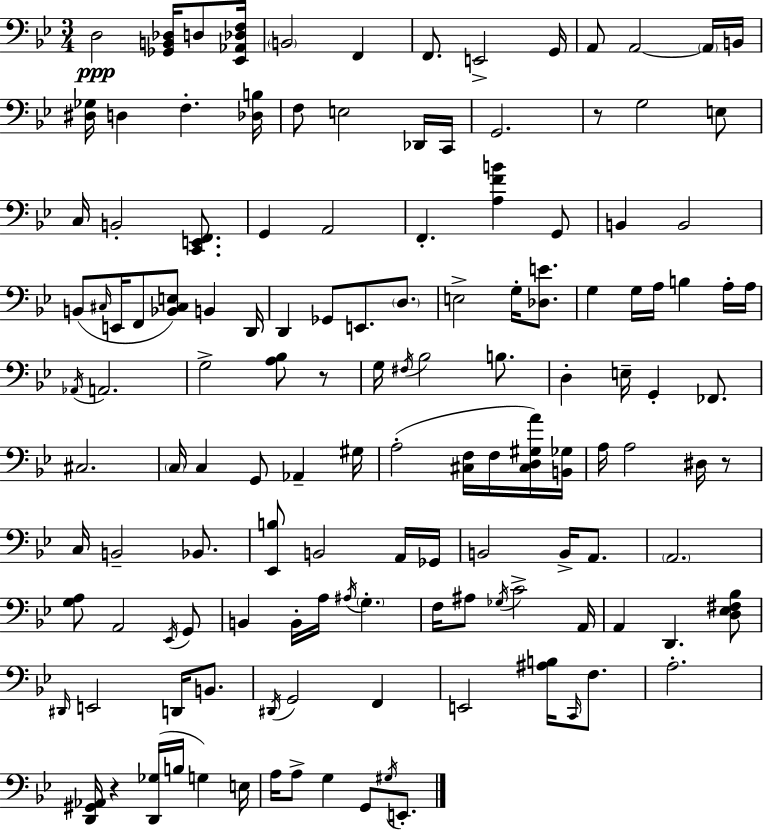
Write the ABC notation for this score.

X:1
T:
M:3/4
L:1/8
K:Bb clef=bass
!ppp!D,4 [_G,,=B,,_D,]/2 =D, [E,,_A,,_D,F,]/2 | =B,,4 F,,2 | F,,3/2 !accent!=E,,4 G,,/2 | A,, A,,4- A,,/2 =B,,/2 |
[^D,_G,]/2 =D,2 .F,3 [_D,=B,]/2 | F, =E,4 _D,,/2 C,,/2 | G,,6 | z G,4 =E, |
C,/2 .=B,,4 [C,,=E,,F,,]3/2 | G,,2 A,,4 | .F,,3 [A,F=B]2 G,, | =B,,2 =B,,4 |
(=B,, {^C,/2} =E,,/2 F,, [_B,,^C,=E,]) =B,,2 D,,/2 | D,,2 _G,, =E,,3/2 D,3/2 | !accent!=E,4 .G,/2 [_D,=E]3/2 | G,2 G,/2 A,/2 =B,2 .A,/2 A,/2 |
{/_A,,/2} =A,,6 | !accent!G,4 [A,B,] z | G,/2 {/^F,/2} B,4 =B,3/2 | .D,2 !tenuto!=E,/2 .G,,2 _F,,3/2 |
^C,6 | C,/2 C,2 G,, !tenuto!_A,,2 ^G,/2 | (.A,4 [^C,F,]/2 F,/2 [^C,D,^G,A]/2) [=B,,_G,]/2 | A,/2 A,4 ^D,/2 z |
C,/2 !tenuto!=B,,4 _B,,3/2 | [E,,=B,] =B,,4 A,,/2 _G,,/2 | =B,,4 !accent!=B,,/2 A,,3/2 | A,,6 |
[G,A,] A,,4 {/E,,/2} G,, | =B,,2 .=B,,/2 A,/2 {/^A,/2} .G,3 | F,/2 ^A, {/_G,/2} !accent!C4 =A,,/2 | A,,2 D,,3 [D,E,^F,B,] |
{^D,,/2} =E,,4 =D,,/2 =B,,3/2 | {/^D,,/2} G,,4 F,,2 | =E,,4 [^A,=B,]/2 {C,,/2} F,3/2 | .A,6 |
[D,,^G,,_A,,]/2 z2 ([D,,_G,]/2 =B,/2 =G,2) =E,/2 | A,/2 !accent!A, G,2 G,, {/^G,/2} .=E,,3/2 |]